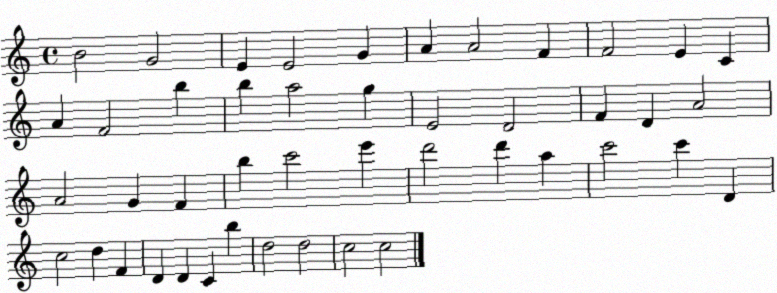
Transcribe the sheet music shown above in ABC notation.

X:1
T:
M:C
L:1/8
K:C
B4 G4 | E2 E4 G2 | A2 A4 F2 | F4 E2 C2 |
A2 F4 b2 | b2 a4 g2 | E4 D4 | F2 D2 A4 |
A4 G2 F2 | b2 c'4 e'2 | d'4 d'2 a2 | c'4 c'2 D2 |
c4 d2 F2 | D2 D2 C2 b2 | d4 d4 | c4 c4 |]